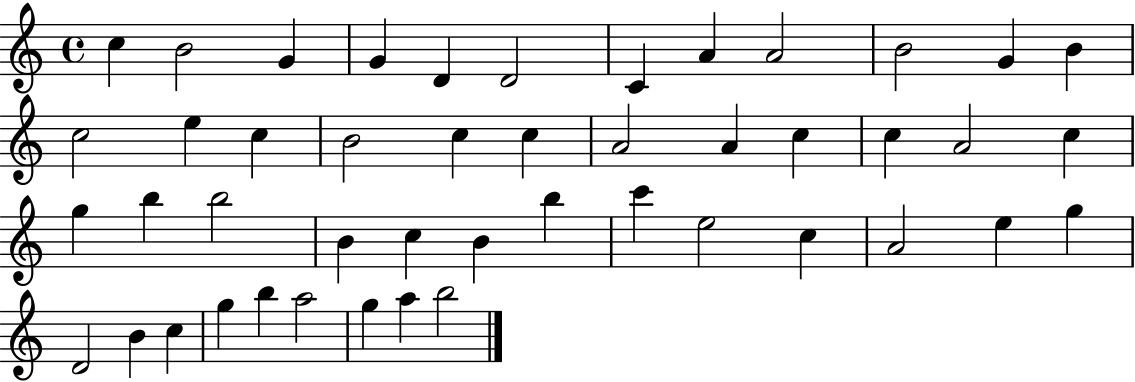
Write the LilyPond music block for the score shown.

{
  \clef treble
  \time 4/4
  \defaultTimeSignature
  \key c \major
  c''4 b'2 g'4 | g'4 d'4 d'2 | c'4 a'4 a'2 | b'2 g'4 b'4 | \break c''2 e''4 c''4 | b'2 c''4 c''4 | a'2 a'4 c''4 | c''4 a'2 c''4 | \break g''4 b''4 b''2 | b'4 c''4 b'4 b''4 | c'''4 e''2 c''4 | a'2 e''4 g''4 | \break d'2 b'4 c''4 | g''4 b''4 a''2 | g''4 a''4 b''2 | \bar "|."
}